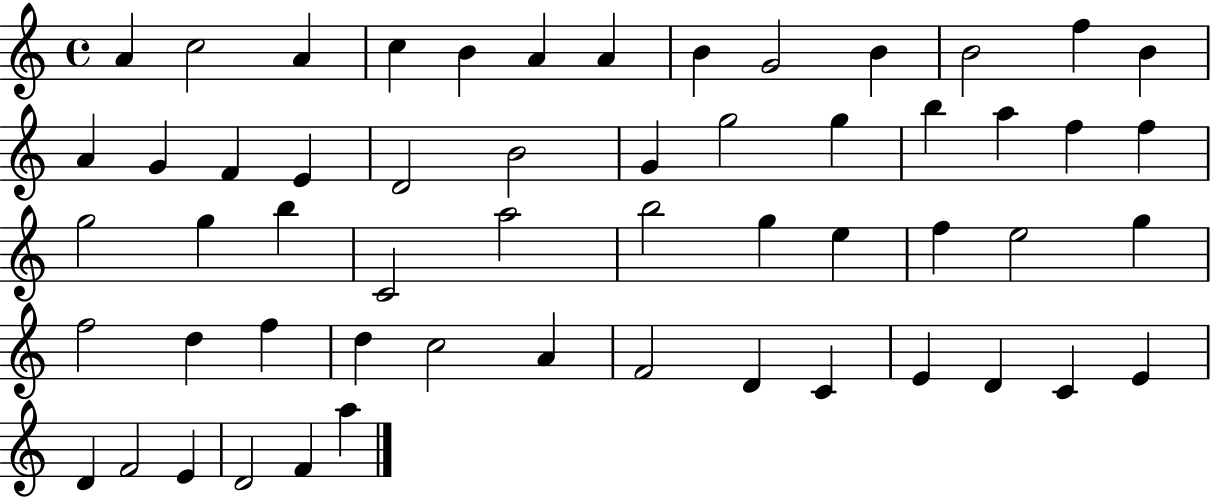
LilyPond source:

{
  \clef treble
  \time 4/4
  \defaultTimeSignature
  \key c \major
  a'4 c''2 a'4 | c''4 b'4 a'4 a'4 | b'4 g'2 b'4 | b'2 f''4 b'4 | \break a'4 g'4 f'4 e'4 | d'2 b'2 | g'4 g''2 g''4 | b''4 a''4 f''4 f''4 | \break g''2 g''4 b''4 | c'2 a''2 | b''2 g''4 e''4 | f''4 e''2 g''4 | \break f''2 d''4 f''4 | d''4 c''2 a'4 | f'2 d'4 c'4 | e'4 d'4 c'4 e'4 | \break d'4 f'2 e'4 | d'2 f'4 a''4 | \bar "|."
}